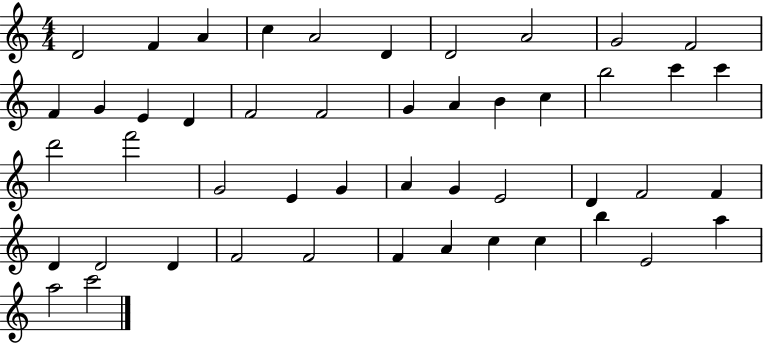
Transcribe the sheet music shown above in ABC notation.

X:1
T:
M:4/4
L:1/8
K:C
D4 F2 A2 | c2 A4 D2 | D4 A4 | G4 F4 |
F2 G2 E2 D2 | F4 F4 | G2 A2 B2 c2 | b4 c'2 c'2 |
d'4 f'4 | G4 E2 G2 | A2 G2 E4 | D2 F4 F2 |
D2 D4 D2 | F4 F4 | F2 A2 c2 c2 | b2 E4 a2 |
a4 c'4 |]